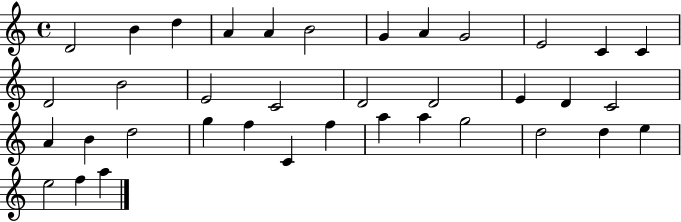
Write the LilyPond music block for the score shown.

{
  \clef treble
  \time 4/4
  \defaultTimeSignature
  \key c \major
  d'2 b'4 d''4 | a'4 a'4 b'2 | g'4 a'4 g'2 | e'2 c'4 c'4 | \break d'2 b'2 | e'2 c'2 | d'2 d'2 | e'4 d'4 c'2 | \break a'4 b'4 d''2 | g''4 f''4 c'4 f''4 | a''4 a''4 g''2 | d''2 d''4 e''4 | \break e''2 f''4 a''4 | \bar "|."
}